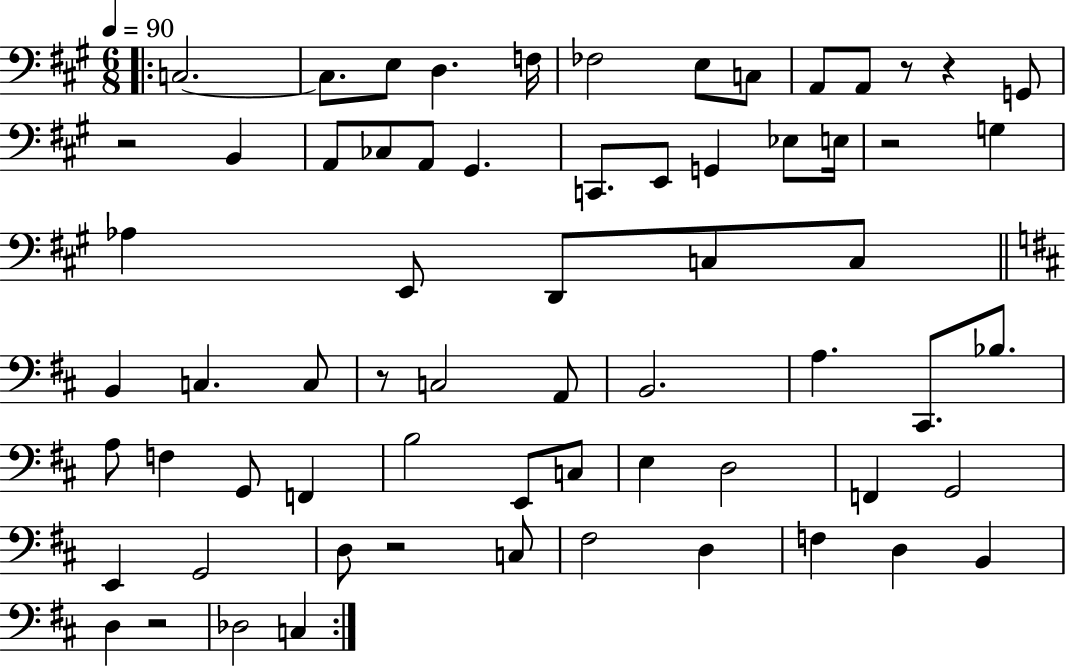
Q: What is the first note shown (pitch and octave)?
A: C3